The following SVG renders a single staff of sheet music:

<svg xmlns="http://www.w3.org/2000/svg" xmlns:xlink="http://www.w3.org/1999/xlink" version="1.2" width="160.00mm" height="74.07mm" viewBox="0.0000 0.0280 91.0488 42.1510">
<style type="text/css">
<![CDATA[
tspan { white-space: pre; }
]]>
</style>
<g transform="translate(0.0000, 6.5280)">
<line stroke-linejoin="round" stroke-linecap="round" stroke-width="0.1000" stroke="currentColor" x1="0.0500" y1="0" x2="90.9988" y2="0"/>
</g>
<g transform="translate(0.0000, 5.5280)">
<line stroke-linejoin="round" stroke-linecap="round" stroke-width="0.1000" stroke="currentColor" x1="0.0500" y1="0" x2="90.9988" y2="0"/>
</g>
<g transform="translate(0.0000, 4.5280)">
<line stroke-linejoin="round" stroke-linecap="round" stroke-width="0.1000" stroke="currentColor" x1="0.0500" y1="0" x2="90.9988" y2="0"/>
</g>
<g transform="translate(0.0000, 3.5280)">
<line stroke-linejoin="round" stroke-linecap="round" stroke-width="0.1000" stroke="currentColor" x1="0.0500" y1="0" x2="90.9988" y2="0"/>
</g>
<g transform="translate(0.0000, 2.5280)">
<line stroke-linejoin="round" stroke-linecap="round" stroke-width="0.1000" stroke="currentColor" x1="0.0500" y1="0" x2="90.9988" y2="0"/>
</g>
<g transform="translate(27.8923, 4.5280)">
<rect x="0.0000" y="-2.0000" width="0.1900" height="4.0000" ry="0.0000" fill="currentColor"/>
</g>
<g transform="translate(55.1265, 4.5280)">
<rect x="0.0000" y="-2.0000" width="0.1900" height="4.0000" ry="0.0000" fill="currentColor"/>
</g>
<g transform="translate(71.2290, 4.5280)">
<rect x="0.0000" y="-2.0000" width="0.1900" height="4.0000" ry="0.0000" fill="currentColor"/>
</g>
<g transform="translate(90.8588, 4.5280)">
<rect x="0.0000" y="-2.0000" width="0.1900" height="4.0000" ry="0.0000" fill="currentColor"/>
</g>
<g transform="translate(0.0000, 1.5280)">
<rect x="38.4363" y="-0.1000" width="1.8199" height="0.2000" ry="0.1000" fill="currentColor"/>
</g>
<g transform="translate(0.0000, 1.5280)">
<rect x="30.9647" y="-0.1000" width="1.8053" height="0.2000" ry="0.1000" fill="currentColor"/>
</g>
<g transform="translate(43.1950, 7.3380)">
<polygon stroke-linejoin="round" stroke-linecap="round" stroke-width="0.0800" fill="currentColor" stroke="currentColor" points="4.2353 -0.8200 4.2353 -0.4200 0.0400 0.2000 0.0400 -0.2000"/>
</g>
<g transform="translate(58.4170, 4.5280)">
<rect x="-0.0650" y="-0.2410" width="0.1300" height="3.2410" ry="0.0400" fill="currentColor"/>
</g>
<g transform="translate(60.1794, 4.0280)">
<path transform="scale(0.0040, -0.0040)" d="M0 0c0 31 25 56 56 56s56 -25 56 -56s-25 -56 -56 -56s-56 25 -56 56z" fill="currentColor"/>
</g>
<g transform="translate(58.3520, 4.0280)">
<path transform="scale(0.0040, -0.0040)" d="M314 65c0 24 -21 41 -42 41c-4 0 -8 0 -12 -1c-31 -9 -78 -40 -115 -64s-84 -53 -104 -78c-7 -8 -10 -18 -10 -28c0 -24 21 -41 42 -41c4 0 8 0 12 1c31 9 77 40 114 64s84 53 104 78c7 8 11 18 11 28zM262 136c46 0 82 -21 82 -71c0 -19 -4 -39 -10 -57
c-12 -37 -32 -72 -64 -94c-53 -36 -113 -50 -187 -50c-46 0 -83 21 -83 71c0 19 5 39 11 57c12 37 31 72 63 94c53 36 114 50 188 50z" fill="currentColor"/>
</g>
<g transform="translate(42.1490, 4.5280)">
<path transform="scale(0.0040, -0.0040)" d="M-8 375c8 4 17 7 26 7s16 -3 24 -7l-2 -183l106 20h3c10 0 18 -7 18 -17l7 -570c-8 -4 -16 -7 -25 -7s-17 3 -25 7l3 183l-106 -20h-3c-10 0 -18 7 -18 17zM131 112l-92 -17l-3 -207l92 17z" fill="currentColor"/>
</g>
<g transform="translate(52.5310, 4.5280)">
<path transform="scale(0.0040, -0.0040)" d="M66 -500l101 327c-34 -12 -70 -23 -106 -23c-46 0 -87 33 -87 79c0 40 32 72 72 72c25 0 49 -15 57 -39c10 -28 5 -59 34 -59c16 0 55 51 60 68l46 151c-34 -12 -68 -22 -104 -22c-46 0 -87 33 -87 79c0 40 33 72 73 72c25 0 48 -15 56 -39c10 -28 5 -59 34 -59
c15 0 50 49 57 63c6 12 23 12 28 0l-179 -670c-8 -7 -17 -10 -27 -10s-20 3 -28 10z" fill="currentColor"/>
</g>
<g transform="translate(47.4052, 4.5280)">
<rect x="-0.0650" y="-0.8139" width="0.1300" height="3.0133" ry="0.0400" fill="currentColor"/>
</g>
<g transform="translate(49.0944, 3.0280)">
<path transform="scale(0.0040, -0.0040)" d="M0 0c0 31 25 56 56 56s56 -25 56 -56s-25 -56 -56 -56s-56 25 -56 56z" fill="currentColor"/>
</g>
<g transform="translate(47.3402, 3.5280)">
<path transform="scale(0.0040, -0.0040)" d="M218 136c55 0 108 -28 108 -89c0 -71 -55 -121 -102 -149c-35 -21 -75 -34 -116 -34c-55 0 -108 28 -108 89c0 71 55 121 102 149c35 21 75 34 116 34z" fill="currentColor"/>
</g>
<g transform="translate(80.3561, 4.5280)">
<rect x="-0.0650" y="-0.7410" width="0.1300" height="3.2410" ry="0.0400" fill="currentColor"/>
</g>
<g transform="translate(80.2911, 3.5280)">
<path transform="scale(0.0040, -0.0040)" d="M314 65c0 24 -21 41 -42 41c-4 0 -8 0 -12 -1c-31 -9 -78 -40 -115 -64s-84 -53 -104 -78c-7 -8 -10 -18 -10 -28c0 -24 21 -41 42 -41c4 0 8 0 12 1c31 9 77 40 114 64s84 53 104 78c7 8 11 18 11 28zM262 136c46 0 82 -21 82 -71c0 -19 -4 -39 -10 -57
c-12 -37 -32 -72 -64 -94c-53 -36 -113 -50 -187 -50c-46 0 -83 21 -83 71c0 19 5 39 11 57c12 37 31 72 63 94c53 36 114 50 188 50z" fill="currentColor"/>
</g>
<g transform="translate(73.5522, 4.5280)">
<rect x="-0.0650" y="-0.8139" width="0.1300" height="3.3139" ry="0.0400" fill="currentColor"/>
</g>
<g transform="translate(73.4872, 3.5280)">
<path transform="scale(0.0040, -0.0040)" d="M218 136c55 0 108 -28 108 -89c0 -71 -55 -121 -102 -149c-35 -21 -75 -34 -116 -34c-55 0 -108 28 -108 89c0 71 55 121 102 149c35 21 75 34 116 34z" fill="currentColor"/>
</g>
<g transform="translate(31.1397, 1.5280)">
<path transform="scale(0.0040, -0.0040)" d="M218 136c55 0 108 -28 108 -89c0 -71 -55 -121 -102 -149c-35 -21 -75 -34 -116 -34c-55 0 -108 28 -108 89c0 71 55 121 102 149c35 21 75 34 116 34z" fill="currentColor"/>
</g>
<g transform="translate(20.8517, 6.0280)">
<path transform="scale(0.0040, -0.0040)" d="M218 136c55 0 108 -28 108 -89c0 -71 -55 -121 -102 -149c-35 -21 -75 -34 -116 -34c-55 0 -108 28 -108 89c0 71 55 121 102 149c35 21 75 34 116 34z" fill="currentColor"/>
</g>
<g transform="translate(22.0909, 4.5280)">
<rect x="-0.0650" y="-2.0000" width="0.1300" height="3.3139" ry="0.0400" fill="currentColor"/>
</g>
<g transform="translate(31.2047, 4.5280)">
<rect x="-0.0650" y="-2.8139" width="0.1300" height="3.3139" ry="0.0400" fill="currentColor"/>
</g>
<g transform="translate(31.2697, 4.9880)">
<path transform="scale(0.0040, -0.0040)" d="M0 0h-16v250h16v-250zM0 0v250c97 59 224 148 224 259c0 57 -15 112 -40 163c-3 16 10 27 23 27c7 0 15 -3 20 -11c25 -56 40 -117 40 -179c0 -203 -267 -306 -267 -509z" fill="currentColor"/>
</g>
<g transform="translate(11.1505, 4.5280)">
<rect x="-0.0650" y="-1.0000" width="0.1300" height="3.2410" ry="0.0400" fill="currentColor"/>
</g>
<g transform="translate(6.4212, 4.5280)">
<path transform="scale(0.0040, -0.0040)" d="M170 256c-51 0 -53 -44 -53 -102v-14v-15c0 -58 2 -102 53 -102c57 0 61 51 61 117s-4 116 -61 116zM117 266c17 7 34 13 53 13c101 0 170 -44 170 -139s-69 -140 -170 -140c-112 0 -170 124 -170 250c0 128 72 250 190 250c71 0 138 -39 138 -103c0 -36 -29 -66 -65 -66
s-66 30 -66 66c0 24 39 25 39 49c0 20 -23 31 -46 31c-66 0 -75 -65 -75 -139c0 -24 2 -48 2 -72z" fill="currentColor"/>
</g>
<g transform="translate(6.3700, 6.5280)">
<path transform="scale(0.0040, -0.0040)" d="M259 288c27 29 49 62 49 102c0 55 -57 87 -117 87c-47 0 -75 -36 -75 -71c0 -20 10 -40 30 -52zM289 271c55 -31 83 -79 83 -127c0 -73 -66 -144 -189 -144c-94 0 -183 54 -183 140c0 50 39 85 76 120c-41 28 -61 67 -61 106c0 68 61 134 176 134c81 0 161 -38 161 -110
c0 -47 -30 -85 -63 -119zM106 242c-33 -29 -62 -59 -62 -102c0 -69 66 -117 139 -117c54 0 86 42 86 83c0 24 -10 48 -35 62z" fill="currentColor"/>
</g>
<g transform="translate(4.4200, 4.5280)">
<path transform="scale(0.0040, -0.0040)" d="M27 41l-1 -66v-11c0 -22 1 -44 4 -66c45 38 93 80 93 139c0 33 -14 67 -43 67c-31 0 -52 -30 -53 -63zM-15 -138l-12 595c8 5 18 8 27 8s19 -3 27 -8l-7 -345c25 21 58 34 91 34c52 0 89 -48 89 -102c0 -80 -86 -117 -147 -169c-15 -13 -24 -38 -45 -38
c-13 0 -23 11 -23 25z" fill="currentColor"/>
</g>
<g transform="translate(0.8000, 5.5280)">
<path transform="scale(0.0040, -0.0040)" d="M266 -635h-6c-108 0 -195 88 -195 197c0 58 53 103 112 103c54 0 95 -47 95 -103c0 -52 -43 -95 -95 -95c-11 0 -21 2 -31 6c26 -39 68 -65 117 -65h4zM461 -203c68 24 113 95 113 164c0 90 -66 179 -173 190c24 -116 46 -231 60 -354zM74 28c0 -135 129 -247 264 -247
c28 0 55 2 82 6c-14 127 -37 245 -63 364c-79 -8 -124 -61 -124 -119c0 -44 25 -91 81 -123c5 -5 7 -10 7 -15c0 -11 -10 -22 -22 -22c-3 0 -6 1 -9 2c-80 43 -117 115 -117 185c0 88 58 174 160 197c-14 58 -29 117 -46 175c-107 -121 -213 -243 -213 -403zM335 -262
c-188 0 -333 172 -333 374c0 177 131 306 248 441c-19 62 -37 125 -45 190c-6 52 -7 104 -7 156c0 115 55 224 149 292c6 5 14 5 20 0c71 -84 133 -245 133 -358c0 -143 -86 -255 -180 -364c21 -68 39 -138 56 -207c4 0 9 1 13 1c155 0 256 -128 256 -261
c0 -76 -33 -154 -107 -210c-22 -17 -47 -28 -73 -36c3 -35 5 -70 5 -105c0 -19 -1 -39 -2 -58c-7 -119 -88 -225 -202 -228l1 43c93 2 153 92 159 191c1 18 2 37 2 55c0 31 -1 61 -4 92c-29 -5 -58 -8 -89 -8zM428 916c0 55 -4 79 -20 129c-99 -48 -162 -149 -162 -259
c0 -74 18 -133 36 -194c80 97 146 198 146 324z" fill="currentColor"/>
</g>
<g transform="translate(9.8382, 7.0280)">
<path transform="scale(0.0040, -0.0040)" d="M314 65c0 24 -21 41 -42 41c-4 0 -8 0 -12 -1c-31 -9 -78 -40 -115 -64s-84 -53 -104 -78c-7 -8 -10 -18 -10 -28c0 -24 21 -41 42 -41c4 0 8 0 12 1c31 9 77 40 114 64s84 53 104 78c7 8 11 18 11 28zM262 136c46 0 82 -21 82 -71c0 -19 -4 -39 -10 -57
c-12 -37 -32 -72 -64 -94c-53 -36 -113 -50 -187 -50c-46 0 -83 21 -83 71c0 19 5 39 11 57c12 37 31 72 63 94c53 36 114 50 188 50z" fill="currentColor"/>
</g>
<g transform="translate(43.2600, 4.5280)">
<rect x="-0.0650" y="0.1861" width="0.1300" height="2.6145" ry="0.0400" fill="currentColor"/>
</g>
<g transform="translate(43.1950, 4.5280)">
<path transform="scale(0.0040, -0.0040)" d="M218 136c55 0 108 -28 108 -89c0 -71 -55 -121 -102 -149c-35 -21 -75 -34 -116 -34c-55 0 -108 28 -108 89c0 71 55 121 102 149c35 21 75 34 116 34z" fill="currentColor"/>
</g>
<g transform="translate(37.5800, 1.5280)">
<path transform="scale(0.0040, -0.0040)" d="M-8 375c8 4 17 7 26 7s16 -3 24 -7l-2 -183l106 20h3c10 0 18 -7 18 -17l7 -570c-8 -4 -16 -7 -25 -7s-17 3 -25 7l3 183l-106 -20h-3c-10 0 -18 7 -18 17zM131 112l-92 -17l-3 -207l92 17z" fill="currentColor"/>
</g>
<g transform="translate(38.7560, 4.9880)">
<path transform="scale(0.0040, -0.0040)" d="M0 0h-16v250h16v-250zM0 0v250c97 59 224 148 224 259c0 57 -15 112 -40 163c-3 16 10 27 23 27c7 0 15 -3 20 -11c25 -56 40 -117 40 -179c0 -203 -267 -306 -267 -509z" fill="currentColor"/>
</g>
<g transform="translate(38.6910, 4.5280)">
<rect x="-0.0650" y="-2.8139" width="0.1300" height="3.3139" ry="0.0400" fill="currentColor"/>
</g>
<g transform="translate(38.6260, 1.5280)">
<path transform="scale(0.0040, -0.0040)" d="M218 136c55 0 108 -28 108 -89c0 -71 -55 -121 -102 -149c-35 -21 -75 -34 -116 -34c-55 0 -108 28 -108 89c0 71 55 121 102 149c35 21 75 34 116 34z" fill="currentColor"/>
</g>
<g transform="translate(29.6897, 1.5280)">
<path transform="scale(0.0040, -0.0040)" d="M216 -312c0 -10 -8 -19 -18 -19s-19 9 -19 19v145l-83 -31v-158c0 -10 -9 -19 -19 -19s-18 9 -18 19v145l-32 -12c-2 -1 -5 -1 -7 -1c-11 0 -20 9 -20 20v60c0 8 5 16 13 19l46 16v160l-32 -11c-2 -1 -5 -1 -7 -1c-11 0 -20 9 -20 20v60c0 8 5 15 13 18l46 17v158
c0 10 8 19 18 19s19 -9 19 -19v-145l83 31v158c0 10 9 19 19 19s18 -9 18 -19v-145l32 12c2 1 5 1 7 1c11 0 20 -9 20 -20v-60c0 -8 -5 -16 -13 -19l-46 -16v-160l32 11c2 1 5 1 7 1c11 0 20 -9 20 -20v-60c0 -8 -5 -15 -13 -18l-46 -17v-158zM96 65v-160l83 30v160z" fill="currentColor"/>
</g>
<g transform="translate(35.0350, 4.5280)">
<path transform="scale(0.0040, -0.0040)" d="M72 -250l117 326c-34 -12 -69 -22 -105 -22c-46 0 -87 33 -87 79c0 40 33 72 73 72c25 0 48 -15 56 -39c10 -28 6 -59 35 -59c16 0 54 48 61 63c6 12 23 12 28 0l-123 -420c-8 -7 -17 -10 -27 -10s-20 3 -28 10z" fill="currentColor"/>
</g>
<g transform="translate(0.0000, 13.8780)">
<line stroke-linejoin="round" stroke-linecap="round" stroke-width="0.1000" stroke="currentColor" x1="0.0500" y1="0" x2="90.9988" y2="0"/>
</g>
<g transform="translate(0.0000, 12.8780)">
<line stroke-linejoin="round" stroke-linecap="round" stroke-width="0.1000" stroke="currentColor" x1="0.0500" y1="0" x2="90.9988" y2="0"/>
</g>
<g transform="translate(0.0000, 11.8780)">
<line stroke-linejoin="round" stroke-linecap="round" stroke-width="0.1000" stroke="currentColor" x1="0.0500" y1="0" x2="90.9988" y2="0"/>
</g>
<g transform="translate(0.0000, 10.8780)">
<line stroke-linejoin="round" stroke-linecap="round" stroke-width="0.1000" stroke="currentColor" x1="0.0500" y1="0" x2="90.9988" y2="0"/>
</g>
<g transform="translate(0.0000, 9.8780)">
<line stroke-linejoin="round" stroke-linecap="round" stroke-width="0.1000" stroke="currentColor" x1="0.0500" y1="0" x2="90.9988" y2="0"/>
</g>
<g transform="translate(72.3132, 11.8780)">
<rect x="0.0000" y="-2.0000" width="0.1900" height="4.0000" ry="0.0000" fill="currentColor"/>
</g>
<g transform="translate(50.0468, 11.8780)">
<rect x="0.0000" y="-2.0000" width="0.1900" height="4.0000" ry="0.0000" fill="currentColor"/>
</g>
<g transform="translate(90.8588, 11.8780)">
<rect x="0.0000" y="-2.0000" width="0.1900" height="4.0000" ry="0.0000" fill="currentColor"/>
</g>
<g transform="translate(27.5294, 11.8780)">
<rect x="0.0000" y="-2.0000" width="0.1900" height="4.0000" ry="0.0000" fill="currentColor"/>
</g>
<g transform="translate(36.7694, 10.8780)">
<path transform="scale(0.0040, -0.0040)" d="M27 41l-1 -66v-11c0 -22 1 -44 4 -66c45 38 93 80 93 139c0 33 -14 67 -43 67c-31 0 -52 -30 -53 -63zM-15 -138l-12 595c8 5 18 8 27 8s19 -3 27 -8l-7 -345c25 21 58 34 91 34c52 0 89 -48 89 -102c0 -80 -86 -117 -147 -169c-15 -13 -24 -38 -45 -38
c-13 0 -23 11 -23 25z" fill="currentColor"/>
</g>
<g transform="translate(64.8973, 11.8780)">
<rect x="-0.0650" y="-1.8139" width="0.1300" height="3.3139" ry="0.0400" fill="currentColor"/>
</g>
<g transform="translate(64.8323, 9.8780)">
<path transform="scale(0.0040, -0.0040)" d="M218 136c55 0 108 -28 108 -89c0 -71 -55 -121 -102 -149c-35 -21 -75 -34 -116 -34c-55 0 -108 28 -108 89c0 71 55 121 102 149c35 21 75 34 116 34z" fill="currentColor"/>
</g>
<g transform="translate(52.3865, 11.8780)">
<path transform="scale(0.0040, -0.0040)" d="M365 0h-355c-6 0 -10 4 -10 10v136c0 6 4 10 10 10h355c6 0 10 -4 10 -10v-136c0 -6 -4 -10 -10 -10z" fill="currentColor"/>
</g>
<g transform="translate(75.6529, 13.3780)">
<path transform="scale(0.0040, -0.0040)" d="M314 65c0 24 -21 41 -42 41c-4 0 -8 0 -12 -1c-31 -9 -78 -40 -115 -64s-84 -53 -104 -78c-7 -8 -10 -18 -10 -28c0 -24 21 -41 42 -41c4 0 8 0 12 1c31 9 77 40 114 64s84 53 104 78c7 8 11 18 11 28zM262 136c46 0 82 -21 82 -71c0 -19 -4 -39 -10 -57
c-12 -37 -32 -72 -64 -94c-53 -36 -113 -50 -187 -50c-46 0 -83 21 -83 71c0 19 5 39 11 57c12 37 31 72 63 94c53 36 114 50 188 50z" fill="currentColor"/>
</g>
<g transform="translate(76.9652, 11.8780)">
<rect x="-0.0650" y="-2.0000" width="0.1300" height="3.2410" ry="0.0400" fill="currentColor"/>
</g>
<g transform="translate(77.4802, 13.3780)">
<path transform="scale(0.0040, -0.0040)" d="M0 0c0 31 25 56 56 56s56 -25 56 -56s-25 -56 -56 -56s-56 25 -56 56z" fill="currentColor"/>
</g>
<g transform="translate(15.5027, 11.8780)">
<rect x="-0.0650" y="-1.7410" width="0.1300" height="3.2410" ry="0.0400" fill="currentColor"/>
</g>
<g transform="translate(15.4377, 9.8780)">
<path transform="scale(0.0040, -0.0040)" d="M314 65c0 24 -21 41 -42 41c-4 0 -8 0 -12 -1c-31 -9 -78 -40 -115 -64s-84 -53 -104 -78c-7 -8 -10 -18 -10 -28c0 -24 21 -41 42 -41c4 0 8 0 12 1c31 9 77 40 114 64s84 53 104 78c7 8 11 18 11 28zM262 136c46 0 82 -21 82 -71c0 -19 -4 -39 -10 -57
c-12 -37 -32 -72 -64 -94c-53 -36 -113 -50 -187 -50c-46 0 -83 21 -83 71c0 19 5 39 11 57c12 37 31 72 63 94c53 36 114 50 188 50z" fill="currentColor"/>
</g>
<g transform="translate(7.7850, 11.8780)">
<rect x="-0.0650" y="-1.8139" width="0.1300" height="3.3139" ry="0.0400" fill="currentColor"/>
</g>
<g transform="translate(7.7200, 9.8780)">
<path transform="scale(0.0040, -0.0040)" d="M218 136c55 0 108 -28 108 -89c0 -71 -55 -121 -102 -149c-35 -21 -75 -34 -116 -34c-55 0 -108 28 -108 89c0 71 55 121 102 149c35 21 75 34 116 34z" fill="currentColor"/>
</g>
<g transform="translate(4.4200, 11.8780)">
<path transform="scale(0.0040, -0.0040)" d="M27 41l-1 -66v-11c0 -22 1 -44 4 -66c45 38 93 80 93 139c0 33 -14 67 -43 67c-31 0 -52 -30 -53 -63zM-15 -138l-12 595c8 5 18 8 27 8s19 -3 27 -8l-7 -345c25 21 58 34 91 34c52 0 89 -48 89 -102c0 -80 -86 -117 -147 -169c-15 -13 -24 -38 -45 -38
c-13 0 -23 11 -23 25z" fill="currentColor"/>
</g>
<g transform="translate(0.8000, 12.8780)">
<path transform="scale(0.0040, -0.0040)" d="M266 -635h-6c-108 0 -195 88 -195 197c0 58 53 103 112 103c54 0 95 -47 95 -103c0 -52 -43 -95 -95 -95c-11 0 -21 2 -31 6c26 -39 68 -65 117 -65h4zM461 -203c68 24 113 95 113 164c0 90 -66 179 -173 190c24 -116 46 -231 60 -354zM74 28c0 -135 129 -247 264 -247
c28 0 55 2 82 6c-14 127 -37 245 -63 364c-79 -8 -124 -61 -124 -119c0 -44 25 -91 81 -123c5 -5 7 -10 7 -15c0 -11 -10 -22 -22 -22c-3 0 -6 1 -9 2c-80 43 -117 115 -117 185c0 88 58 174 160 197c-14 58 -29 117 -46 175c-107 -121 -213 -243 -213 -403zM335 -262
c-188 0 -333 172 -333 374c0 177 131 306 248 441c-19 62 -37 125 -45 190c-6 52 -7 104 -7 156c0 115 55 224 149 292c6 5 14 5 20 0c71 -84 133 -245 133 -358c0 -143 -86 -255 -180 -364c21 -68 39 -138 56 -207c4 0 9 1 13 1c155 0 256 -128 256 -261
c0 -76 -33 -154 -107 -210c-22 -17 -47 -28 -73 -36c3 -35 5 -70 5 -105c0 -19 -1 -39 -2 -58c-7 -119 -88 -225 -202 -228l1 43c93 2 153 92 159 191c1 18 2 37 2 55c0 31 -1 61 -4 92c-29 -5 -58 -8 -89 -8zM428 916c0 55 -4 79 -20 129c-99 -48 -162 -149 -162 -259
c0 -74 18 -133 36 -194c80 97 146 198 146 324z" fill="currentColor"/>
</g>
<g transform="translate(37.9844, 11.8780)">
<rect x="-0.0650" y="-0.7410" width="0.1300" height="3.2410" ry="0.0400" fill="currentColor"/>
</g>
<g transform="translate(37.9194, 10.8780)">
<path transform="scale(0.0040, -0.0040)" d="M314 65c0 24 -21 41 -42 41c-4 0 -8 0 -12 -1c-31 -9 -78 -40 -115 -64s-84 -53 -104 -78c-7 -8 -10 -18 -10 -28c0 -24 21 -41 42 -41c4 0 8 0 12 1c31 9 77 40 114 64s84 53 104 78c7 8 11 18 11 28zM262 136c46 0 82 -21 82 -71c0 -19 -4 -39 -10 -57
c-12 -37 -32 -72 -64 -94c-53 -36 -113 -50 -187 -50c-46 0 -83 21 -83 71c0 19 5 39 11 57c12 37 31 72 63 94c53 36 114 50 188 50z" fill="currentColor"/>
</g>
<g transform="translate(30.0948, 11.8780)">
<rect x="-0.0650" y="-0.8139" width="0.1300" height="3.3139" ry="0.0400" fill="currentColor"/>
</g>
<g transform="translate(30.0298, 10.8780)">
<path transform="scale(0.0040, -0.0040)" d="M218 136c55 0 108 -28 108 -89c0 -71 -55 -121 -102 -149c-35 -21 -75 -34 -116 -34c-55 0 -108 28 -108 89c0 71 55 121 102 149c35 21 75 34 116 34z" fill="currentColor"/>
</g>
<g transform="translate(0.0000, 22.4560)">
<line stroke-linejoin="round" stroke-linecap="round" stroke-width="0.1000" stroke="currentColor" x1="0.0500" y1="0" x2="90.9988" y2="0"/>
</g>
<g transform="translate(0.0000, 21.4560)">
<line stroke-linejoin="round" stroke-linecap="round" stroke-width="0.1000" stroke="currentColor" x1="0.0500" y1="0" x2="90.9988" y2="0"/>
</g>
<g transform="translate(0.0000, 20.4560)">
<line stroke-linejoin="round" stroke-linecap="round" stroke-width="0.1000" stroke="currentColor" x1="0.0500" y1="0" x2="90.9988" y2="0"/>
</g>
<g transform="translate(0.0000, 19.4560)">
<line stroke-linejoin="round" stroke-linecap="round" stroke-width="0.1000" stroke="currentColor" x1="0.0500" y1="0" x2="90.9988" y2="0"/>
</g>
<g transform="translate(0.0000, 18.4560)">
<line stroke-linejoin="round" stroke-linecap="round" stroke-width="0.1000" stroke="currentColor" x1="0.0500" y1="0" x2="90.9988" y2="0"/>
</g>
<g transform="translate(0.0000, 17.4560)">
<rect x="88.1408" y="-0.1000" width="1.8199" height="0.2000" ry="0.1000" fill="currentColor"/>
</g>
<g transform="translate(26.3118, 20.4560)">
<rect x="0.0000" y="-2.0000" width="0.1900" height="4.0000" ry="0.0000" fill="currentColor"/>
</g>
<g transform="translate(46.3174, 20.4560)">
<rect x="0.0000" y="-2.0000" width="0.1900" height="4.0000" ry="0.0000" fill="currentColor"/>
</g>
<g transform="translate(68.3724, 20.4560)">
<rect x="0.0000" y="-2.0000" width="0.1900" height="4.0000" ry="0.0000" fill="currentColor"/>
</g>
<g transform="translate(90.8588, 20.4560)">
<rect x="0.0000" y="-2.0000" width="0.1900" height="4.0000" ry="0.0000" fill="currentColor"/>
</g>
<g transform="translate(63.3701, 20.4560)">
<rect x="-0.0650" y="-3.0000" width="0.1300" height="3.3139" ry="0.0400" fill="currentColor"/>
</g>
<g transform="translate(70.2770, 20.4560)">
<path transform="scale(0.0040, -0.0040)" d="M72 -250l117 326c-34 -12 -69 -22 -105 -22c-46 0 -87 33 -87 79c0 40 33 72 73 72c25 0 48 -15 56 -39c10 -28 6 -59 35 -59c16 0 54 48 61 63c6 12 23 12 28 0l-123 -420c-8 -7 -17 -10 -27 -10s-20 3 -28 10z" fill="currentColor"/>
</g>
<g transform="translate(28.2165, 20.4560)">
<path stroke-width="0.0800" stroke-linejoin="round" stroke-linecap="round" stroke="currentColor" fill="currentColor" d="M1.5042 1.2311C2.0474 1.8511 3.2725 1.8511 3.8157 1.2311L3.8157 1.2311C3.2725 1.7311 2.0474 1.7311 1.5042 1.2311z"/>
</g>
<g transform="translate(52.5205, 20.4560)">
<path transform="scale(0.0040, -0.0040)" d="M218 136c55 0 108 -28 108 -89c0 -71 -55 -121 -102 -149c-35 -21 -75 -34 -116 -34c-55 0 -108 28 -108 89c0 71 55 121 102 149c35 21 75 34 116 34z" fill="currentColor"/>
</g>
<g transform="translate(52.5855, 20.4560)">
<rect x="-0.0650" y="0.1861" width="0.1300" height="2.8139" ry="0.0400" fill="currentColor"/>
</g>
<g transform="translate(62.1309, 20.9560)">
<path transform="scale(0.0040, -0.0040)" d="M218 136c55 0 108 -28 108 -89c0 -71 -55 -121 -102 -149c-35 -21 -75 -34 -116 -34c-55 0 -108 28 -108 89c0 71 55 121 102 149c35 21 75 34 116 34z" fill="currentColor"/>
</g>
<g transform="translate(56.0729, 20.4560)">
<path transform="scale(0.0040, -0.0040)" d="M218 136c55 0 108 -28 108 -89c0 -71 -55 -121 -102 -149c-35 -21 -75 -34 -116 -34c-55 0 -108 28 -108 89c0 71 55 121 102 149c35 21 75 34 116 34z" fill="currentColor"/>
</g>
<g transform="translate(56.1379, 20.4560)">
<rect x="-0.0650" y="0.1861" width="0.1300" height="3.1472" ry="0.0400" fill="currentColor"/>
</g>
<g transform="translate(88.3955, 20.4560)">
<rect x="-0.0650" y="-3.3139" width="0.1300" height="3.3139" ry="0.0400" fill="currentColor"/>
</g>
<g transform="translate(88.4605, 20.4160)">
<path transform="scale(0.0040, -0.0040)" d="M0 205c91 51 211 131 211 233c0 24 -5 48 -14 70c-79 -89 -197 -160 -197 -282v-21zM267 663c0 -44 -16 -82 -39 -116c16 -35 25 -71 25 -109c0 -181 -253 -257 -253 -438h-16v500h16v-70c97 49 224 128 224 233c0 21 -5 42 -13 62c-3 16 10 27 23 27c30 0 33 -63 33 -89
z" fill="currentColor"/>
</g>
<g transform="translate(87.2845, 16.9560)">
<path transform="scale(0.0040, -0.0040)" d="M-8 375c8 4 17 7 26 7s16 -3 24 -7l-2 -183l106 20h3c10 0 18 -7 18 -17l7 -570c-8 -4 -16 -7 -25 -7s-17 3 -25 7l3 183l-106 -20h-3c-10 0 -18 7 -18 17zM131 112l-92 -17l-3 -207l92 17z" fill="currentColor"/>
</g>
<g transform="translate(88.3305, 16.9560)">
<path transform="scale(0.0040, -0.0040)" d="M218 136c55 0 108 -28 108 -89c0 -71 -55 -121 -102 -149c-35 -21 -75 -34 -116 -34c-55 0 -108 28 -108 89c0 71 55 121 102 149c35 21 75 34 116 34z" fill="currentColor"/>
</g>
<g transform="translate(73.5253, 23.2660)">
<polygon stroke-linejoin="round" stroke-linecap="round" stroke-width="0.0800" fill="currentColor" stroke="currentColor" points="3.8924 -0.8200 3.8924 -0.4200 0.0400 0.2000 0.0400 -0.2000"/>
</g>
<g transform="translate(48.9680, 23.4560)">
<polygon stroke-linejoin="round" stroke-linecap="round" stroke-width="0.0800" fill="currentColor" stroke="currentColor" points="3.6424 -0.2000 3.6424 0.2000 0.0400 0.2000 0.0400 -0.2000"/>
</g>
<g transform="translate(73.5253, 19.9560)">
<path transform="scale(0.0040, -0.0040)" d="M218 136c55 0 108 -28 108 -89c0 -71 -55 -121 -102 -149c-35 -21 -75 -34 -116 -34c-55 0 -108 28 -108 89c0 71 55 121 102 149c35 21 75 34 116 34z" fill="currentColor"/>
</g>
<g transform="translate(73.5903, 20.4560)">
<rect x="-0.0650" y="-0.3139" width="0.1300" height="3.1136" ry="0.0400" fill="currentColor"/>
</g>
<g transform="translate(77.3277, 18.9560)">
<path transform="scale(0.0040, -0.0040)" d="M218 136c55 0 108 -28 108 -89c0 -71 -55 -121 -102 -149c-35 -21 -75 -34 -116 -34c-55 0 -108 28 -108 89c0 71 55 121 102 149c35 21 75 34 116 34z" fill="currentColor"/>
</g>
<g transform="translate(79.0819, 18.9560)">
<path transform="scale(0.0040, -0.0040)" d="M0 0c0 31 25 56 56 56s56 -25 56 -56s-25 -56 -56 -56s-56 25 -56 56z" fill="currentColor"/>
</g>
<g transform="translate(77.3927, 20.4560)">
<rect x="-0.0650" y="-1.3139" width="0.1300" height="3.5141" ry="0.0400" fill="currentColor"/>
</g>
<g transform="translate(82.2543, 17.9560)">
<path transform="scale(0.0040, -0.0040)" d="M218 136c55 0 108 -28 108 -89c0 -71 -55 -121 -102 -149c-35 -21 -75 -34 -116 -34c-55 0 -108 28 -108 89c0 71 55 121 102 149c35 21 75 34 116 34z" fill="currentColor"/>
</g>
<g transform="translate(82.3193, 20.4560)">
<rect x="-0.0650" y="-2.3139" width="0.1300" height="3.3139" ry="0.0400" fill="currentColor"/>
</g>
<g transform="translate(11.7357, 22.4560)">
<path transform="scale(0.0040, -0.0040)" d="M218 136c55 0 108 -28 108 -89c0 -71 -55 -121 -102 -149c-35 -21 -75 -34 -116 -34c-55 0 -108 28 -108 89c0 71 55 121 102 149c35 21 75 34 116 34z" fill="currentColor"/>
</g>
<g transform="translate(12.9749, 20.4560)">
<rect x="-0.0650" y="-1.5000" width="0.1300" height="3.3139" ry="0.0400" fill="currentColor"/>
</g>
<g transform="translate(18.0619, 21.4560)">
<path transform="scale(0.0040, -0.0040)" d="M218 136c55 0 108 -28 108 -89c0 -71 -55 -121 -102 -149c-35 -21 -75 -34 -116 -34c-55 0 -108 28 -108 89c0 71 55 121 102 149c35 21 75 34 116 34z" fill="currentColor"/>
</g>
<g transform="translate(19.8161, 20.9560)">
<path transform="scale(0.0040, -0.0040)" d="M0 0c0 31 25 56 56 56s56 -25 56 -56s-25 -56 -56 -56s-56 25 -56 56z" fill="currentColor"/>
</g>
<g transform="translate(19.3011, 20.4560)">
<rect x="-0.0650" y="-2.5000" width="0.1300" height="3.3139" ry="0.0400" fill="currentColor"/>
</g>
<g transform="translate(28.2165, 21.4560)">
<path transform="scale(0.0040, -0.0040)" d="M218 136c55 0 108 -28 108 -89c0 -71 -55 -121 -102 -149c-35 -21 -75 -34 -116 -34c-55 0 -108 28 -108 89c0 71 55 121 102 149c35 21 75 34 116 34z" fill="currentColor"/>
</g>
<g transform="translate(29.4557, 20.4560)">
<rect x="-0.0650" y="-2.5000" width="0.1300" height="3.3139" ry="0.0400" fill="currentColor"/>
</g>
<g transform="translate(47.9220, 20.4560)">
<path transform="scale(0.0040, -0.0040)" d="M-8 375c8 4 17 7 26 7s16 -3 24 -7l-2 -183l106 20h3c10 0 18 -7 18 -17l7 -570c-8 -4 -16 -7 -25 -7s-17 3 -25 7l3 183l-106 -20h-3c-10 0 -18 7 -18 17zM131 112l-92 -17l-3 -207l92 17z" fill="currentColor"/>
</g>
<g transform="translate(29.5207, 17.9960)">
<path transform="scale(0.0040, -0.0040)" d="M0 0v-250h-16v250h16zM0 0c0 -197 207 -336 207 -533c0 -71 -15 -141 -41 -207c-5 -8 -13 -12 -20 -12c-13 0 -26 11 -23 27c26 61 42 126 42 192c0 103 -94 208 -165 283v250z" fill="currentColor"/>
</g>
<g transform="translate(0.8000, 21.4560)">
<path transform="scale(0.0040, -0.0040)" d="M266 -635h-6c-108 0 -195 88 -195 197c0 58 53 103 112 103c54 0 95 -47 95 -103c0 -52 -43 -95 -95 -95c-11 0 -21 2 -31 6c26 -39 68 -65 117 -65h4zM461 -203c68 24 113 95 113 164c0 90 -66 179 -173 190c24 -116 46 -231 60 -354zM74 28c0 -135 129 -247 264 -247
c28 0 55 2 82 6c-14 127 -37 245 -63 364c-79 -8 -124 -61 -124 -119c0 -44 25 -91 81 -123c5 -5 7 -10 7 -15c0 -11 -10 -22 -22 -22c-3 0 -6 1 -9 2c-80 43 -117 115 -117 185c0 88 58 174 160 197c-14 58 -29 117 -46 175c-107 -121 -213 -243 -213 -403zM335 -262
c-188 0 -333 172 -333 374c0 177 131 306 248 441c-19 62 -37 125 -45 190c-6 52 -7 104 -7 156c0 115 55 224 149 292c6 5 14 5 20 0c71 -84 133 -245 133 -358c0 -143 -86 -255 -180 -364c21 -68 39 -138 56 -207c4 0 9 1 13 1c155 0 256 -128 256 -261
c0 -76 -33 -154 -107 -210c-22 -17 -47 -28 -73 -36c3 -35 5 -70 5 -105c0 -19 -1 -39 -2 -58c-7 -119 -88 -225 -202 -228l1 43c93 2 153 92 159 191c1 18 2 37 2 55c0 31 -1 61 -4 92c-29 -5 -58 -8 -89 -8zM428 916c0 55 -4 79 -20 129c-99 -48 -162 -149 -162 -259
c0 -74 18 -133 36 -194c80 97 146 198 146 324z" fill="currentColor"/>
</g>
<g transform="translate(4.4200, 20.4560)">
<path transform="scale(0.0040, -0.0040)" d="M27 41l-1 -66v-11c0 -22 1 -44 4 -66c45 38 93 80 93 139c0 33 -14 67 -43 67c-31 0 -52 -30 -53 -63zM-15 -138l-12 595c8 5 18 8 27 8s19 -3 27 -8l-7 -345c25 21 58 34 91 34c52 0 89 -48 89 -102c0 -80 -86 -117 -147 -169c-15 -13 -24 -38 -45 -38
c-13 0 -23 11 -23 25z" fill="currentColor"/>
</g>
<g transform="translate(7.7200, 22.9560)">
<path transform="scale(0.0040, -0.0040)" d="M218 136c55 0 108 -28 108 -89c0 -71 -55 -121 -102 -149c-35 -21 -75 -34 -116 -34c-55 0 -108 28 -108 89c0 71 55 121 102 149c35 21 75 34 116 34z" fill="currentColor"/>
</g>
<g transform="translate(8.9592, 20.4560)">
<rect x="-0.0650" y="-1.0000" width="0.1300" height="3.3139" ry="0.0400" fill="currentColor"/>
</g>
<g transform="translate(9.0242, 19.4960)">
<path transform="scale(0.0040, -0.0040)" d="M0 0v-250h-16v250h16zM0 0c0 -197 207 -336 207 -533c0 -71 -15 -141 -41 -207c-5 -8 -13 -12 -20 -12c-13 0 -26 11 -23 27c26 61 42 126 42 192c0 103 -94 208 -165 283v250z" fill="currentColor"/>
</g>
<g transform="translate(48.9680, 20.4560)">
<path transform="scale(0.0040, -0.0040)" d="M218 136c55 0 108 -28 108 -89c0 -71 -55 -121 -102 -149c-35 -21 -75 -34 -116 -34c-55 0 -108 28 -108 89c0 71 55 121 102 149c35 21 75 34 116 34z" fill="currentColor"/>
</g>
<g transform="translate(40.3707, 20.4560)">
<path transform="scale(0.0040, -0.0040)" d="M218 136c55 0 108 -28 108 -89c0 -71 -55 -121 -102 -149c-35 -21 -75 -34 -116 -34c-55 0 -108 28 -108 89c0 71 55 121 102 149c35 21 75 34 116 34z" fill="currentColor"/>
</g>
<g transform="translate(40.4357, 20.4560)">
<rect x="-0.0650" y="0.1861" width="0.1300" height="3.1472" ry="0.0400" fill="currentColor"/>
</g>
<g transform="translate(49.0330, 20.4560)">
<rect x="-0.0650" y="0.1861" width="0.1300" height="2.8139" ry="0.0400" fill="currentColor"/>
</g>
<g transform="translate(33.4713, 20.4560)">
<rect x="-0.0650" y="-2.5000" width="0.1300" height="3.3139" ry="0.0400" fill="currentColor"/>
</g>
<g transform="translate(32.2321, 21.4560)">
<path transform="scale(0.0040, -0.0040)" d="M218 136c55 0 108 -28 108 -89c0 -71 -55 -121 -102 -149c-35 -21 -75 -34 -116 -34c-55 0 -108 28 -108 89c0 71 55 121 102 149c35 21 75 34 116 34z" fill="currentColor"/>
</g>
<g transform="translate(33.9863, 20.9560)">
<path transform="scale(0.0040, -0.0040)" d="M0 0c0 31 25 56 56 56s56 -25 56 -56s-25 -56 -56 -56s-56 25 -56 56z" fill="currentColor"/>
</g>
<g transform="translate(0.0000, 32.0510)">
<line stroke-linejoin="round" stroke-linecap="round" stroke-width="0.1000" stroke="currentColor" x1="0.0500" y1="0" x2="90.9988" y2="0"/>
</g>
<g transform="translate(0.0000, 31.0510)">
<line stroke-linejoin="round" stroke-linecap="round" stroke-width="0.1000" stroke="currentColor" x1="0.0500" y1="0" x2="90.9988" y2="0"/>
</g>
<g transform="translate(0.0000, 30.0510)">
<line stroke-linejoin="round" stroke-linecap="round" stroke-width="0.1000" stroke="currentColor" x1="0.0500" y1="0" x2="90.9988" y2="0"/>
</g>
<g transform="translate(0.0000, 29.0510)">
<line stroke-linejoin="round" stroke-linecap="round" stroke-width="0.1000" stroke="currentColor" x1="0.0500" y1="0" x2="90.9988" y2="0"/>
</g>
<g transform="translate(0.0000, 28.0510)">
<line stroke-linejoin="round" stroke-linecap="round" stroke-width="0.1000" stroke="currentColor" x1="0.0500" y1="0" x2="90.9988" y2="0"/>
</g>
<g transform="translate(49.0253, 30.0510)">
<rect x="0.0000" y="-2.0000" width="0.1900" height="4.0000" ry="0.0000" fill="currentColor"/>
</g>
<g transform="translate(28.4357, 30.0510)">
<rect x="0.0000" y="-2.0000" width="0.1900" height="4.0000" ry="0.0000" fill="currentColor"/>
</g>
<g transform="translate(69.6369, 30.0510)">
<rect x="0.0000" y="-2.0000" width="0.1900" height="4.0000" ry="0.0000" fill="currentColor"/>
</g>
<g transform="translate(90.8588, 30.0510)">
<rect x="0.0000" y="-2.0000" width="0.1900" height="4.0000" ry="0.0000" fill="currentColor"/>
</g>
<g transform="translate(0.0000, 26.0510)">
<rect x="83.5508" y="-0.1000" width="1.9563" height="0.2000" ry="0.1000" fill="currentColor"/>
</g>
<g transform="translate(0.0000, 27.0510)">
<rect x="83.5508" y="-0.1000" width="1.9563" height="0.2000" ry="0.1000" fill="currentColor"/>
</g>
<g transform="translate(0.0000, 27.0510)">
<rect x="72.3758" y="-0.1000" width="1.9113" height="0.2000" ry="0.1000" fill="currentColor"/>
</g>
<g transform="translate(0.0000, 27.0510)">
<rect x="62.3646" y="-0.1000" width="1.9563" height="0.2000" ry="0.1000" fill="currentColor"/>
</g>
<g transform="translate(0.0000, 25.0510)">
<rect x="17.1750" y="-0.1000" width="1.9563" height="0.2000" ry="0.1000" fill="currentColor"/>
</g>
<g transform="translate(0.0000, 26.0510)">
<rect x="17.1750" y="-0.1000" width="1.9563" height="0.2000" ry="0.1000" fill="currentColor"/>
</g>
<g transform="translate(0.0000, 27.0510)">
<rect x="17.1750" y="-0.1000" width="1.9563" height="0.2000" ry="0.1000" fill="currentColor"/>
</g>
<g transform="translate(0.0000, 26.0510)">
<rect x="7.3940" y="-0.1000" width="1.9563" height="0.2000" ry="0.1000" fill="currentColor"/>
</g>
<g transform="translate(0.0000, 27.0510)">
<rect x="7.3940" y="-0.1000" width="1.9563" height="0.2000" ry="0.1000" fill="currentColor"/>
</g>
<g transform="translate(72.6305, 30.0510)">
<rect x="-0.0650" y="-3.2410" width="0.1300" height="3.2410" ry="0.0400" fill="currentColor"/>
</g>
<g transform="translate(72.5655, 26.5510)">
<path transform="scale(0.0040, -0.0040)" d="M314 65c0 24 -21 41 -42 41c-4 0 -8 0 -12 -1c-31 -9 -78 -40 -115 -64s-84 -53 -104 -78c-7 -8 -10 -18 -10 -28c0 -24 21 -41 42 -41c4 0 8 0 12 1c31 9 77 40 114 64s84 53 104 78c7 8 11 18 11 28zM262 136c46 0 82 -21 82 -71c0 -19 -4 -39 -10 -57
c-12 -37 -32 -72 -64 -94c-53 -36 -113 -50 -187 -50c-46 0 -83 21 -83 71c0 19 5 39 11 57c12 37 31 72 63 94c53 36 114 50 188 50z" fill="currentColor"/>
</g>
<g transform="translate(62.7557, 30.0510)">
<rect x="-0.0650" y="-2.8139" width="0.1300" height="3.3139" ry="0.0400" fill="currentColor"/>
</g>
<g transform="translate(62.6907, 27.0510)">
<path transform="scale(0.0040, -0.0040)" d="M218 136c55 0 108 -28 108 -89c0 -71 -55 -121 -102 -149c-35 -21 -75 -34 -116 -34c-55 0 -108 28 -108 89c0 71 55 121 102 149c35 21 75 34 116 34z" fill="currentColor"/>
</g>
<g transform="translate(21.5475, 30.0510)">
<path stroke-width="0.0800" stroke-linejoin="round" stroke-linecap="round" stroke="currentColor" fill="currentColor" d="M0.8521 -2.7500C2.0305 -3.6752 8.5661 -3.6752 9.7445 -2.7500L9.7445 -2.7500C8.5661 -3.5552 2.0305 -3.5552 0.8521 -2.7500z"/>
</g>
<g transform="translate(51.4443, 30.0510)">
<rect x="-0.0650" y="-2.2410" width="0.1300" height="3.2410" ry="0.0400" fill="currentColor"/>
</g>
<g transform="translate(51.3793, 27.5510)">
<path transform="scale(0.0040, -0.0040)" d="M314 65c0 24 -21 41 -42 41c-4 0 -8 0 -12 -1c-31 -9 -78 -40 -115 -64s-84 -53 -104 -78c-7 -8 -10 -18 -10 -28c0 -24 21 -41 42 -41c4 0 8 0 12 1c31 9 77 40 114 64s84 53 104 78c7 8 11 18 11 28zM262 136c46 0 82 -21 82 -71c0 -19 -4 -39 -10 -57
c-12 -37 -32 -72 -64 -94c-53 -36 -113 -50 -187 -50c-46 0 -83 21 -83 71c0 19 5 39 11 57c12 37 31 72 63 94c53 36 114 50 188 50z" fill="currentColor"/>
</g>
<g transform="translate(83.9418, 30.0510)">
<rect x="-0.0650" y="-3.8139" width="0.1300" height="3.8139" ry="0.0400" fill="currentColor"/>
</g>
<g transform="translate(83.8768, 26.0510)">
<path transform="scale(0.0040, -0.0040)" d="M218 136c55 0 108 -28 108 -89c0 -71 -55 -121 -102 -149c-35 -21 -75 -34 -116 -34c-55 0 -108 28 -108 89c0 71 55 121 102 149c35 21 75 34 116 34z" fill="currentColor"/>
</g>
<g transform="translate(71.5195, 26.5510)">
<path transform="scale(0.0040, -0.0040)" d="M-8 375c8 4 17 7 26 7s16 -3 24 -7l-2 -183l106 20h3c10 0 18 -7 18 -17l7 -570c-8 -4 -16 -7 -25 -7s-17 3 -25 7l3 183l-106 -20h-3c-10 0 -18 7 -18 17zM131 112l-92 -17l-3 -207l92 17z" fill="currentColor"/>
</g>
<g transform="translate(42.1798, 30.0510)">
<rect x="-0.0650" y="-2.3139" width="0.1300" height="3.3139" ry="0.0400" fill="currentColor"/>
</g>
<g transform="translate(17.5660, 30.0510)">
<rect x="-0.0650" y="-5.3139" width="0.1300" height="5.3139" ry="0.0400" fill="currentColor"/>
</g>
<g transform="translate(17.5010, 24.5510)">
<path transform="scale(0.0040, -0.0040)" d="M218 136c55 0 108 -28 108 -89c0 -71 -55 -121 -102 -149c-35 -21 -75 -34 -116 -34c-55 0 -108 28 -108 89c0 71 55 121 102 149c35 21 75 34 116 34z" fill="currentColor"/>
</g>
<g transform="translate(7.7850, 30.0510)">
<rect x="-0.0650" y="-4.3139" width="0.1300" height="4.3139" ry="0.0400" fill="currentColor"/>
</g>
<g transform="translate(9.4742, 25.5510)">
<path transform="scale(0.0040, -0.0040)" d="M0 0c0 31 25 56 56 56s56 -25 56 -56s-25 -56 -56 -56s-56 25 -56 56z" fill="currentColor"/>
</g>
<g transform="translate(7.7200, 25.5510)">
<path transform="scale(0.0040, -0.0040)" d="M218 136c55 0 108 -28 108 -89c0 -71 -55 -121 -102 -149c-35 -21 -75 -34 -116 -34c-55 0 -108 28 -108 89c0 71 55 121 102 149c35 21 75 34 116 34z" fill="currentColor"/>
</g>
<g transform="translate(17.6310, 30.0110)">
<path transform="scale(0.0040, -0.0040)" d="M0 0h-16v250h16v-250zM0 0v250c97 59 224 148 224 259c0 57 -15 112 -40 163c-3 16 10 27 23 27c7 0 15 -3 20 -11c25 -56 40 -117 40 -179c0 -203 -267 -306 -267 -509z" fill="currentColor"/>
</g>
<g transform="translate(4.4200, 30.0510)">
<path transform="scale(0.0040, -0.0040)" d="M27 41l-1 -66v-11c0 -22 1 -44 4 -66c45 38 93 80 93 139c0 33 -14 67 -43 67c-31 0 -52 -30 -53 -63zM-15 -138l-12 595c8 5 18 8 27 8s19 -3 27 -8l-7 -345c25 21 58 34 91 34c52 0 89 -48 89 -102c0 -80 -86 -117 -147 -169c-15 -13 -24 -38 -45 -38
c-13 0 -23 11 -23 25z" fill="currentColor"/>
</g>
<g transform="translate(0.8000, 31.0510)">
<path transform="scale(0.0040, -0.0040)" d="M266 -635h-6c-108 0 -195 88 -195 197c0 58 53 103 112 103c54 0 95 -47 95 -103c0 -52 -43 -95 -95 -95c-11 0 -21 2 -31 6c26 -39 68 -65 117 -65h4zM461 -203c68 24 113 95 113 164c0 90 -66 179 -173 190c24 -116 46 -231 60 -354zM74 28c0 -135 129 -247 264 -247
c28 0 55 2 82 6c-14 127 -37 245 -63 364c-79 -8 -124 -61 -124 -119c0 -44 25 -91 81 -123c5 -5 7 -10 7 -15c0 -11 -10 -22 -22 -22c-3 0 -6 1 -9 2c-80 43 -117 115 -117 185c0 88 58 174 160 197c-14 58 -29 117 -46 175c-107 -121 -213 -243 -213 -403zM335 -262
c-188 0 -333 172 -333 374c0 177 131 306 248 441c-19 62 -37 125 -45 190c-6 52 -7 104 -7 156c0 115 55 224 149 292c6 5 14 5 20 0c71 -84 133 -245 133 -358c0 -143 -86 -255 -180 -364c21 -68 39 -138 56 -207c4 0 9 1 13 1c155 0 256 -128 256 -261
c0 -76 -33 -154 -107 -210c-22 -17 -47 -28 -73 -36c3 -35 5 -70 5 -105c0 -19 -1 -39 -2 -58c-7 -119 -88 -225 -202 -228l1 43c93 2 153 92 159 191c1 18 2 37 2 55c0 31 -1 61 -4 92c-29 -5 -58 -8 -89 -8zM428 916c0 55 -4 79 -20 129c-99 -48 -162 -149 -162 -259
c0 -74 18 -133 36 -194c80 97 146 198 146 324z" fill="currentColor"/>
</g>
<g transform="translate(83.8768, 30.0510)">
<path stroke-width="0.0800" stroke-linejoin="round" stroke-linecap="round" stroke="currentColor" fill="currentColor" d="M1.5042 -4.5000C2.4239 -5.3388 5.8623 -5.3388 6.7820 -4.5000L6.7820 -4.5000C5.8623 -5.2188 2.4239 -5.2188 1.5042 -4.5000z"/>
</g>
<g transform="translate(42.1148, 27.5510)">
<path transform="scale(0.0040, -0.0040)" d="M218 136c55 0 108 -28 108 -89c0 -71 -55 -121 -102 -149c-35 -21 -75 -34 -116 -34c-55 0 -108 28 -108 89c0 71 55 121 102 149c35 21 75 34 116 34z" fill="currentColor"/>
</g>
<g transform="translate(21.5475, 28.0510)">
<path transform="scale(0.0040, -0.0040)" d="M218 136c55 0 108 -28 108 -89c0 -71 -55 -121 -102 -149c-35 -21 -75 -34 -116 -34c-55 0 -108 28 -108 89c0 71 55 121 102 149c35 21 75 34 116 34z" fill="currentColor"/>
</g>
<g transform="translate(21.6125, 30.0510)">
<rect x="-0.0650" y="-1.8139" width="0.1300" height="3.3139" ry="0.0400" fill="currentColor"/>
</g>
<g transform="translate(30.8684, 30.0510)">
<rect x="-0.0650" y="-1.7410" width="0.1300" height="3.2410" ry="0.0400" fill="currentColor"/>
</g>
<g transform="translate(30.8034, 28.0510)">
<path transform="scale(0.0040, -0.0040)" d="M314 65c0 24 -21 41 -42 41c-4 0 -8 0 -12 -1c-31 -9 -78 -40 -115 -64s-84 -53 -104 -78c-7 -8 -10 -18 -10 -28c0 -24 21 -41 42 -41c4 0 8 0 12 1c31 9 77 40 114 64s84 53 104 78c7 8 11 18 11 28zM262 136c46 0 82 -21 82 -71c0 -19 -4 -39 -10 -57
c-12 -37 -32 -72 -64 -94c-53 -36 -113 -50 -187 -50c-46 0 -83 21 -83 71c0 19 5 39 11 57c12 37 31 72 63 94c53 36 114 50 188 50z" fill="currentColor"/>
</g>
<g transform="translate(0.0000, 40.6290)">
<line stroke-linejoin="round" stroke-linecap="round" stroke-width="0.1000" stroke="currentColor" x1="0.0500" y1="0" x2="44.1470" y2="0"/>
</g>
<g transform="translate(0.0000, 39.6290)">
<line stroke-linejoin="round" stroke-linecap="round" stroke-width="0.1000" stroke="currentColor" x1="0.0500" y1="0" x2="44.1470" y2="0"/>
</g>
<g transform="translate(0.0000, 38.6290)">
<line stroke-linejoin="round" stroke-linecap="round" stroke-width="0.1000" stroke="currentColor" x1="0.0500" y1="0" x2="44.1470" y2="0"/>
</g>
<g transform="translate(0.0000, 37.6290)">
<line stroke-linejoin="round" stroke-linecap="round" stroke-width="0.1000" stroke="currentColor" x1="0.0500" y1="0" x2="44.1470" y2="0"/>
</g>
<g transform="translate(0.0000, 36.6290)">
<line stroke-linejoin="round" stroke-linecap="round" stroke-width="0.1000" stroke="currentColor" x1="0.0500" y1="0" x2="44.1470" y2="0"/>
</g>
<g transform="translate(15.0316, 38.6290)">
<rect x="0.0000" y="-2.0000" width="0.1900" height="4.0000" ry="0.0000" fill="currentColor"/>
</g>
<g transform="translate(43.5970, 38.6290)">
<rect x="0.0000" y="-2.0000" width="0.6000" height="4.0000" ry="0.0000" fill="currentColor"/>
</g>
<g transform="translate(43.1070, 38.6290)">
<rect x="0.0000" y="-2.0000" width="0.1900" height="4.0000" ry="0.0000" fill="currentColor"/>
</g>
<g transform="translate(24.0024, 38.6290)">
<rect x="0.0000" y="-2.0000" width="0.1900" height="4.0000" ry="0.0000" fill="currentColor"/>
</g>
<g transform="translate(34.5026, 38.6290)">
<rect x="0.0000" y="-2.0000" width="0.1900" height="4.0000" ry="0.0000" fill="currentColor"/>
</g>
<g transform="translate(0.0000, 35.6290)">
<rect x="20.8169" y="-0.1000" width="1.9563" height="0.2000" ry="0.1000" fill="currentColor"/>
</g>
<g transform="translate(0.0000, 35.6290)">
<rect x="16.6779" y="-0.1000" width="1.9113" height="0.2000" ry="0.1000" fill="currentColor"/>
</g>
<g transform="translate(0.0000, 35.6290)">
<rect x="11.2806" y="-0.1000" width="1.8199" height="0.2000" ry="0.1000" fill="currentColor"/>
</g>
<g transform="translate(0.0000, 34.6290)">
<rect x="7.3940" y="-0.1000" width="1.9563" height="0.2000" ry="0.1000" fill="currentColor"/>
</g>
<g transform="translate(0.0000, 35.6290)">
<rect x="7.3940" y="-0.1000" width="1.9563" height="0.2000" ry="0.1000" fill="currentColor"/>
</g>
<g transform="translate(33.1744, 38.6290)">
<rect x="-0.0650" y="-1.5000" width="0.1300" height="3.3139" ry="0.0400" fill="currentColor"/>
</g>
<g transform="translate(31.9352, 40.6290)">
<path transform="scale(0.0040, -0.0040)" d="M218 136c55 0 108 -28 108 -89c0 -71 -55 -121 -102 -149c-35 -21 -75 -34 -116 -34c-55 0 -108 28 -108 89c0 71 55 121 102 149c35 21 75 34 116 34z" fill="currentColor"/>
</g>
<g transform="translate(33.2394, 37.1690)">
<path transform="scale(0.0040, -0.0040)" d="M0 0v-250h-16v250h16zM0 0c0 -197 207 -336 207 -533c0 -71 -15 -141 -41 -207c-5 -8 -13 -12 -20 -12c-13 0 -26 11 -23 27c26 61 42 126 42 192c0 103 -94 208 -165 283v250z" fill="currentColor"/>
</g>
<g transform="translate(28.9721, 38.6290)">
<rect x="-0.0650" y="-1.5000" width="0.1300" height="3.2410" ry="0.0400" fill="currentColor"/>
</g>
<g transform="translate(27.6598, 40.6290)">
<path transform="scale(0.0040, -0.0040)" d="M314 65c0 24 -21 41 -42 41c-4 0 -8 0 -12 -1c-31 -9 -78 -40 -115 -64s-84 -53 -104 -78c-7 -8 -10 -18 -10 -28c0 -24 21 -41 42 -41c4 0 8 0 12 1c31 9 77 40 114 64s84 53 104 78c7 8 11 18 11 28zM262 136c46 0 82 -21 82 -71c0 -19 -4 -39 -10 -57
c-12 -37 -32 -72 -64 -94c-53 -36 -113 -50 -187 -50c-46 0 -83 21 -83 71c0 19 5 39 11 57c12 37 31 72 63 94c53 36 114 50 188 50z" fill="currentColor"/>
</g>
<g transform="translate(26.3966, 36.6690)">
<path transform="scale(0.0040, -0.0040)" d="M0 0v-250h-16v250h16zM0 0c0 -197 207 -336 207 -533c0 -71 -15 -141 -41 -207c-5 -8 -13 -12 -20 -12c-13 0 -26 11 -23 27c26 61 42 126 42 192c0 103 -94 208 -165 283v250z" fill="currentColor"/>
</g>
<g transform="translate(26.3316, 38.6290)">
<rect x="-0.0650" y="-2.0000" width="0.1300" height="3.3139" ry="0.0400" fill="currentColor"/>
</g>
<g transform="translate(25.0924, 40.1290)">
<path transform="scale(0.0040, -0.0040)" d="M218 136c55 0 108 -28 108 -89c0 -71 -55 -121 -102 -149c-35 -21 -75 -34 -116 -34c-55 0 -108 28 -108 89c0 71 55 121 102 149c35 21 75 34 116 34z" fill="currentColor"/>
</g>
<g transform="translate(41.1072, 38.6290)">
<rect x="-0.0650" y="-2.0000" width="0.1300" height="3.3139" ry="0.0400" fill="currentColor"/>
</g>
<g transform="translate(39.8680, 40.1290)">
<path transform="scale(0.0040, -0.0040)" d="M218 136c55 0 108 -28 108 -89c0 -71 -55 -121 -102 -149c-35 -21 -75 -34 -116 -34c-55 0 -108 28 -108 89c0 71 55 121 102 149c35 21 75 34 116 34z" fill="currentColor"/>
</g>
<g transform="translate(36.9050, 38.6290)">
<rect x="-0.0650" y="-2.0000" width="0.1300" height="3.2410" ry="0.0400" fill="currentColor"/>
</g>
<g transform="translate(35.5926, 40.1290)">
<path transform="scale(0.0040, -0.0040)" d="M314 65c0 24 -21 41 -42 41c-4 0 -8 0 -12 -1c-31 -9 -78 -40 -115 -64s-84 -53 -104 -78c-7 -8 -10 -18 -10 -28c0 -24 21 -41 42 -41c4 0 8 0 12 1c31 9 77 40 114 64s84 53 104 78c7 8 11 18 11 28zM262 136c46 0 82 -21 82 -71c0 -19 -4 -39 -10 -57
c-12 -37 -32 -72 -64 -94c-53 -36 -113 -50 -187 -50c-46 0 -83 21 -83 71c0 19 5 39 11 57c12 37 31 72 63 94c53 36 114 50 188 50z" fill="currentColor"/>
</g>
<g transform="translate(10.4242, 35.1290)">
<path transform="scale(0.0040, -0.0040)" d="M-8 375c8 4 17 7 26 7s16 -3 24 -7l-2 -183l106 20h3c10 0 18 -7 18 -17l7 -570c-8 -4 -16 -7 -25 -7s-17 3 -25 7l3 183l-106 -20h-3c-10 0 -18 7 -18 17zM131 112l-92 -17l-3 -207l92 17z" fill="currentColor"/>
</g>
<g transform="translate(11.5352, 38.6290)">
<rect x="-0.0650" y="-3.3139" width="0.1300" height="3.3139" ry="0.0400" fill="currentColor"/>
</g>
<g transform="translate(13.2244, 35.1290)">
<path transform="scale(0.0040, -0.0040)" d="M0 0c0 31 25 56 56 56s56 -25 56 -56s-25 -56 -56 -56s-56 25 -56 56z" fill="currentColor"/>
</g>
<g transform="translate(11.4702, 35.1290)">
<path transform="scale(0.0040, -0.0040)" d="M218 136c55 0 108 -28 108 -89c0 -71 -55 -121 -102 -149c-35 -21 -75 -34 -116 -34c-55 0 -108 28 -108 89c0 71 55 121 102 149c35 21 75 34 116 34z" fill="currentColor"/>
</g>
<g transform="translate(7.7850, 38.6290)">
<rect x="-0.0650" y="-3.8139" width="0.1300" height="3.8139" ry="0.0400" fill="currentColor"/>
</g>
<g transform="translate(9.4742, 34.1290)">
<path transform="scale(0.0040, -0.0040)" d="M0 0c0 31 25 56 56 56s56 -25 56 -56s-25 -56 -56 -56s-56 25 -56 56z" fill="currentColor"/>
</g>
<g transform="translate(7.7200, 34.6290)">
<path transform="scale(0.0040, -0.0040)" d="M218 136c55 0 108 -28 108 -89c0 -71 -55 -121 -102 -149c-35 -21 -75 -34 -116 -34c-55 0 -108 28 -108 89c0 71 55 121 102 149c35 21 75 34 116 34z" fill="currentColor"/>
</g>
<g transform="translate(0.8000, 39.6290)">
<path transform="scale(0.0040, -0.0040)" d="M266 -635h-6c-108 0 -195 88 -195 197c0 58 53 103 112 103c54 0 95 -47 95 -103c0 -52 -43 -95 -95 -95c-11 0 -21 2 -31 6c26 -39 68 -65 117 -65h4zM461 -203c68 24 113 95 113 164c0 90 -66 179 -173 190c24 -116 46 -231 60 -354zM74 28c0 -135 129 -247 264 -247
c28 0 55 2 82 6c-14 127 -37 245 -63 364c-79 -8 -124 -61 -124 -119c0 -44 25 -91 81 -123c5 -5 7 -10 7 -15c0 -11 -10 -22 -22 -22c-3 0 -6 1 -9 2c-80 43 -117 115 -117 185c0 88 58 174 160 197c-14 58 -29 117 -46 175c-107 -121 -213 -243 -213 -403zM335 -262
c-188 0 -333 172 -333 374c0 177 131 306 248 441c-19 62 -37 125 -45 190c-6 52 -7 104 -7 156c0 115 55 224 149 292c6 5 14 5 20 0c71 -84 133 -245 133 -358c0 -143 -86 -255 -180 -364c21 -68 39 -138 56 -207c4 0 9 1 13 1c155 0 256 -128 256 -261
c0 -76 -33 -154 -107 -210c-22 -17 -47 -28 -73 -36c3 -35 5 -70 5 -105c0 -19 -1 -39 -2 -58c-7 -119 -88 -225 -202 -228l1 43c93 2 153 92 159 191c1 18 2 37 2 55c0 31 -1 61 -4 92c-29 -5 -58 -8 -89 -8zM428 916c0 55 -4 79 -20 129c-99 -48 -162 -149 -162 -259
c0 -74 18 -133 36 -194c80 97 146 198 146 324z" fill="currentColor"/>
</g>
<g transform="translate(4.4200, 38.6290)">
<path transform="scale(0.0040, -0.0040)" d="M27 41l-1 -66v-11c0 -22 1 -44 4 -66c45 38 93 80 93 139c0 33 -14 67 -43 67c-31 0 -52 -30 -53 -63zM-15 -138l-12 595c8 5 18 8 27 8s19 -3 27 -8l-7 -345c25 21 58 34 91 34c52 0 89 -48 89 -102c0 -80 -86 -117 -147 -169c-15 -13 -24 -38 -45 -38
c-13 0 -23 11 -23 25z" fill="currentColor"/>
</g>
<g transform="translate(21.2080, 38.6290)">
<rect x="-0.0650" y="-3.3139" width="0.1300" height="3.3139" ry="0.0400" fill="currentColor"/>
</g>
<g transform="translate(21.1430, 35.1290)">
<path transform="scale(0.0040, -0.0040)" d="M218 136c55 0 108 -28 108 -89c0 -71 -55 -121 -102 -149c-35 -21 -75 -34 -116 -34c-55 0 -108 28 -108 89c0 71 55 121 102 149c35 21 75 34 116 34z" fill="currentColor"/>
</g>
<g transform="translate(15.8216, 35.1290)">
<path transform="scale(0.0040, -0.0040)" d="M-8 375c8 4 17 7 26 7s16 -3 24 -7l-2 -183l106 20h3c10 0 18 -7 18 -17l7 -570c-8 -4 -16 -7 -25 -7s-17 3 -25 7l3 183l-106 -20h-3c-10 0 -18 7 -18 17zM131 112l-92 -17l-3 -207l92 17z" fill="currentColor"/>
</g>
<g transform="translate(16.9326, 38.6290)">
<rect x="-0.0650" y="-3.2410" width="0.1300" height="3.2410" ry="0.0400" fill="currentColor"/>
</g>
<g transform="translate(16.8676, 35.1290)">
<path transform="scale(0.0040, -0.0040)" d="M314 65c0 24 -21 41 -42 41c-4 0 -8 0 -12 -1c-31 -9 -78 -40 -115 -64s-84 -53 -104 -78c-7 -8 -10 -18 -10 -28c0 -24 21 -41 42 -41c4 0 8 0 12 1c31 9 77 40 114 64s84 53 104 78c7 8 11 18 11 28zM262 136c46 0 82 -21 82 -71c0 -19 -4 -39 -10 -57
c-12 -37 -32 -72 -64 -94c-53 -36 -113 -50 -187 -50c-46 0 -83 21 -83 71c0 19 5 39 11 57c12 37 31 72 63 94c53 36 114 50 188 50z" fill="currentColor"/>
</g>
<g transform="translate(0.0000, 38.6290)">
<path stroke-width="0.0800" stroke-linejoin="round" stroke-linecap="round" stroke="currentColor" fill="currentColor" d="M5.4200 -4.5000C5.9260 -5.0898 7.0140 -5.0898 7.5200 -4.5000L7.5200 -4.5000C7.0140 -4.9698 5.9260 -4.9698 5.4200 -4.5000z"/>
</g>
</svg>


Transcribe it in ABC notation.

X:1
T:
M:6/8
L:1/8
K:F
D4 F2 | ^a z =a =B d3/2 z/2 | c6 | d2 d4 |
f2 f4 | d2 _d4 | z4 f2 | F6 |
D E2 G3 | G- G3 B2 | =B =B =B2 A2 | z c e3/2 g2 =b/2 |
d'3 f' f2- | f4 g2 | g4 a2 | =b4 c'2- |
c'3 =b3 | =b4 =b2 | F E4 E | F4 F2 |]